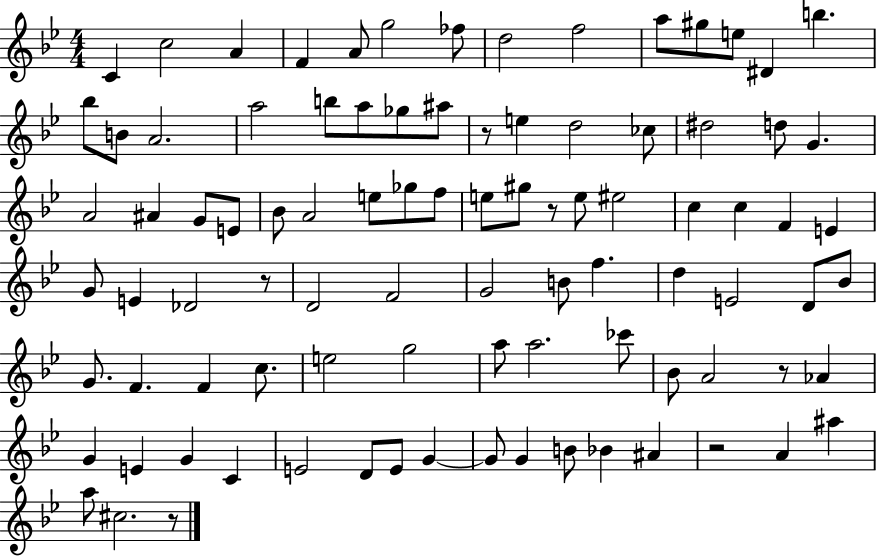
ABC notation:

X:1
T:
M:4/4
L:1/8
K:Bb
C2 c4 A2 | F2 A g4 _f | d4 f4 | a ^g =e ^D2 =b3 |
b =B A6 | a4 =b a _g ^a | z =e2 d4 _c | ^d4 =d G3 |
A4 ^A2 G =E | B A4 =e _g f | =e ^g z =e ^e4 | c2 c2 F2 =E2 |
G =E2 _D4 z | D4 F4 | G4 =B f3 | d2 =E4 D B |
G3/2 F3 F2 c3/2 | =e4 g4 | a a6 _c' | B A4 z _A2 |
G2 =E2 G2 C2 | =E4 D =E G2- | G G2 =B _B2 ^A2 | z4 A2 ^a2 |
a ^c6 z |]